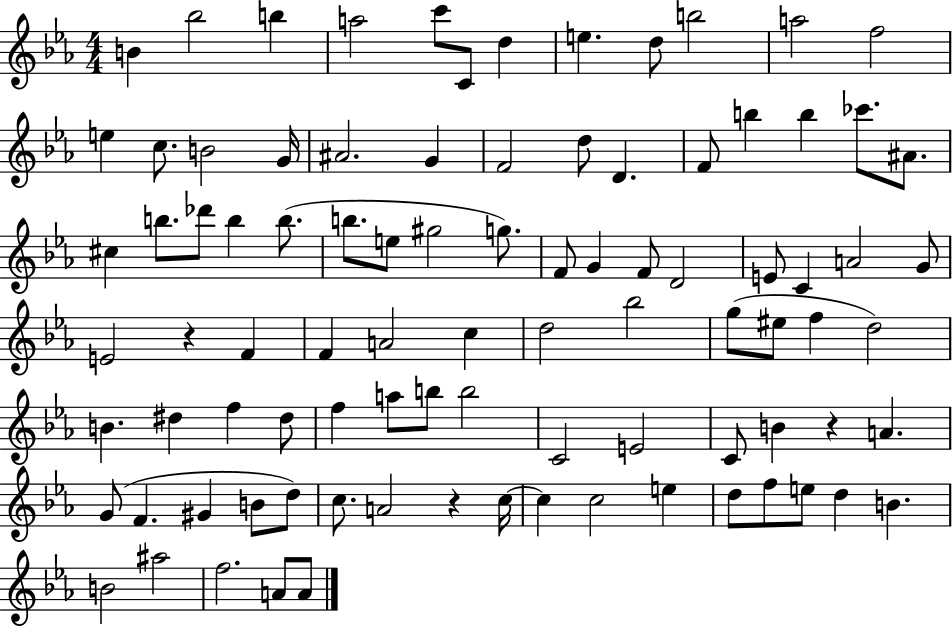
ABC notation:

X:1
T:
M:4/4
L:1/8
K:Eb
=B2 _b4 =b2 | =a4 c' C d2 | =e3 d =b4 | =a4 f4 |
=e2 c3/2 =B4 G/2 | ^A6 G2 | F4 d D3 | F =b2 =b2 _c'3/2 ^A3/2 |
^c2 =b3/2 _d' =b2 (=b3/2 | =b3/2 =e ^g4 =g3/2) | F G2 F D4 | =E C2 =A4 G |
=E4 z2 F2 | F2 =A4 c2 | d4 b4 | (g ^e f2 d4) |
=B3 ^d2 f2 ^d | f2 =a =b =b4 | C4 =E4 | C =B2 z2 =A3 |
(G F3 ^G2 =B d) | c3/2 =A4 z2 c/2- | c2 c4 =e2 | d f =e d2 =B3 |
=B4 ^a4 | f6 =A =A |]